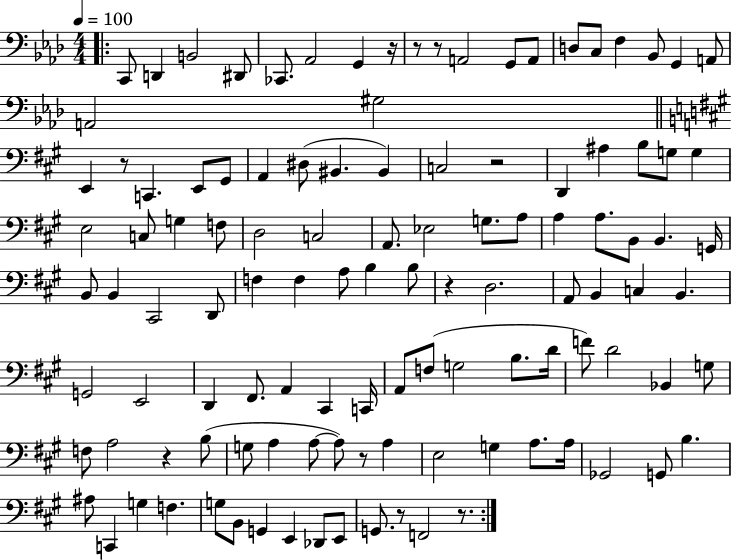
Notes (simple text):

C2/e D2/q B2/h D#2/e Cb2/e. Ab2/h G2/q R/s R/e R/e A2/h G2/e A2/e D3/e C3/e F3/q Bb2/e G2/q A2/e A2/h G#3/h E2/q R/e C2/q. E2/e G#2/e A2/q D#3/e B#2/q. B#2/q C3/h R/h D2/q A#3/q B3/e G3/e G3/q E3/h C3/e G3/q F3/e D3/h C3/h A2/e. Eb3/h G3/e. A3/e A3/q A3/e. B2/e B2/q. G2/s B2/e B2/q C#2/h D2/e F3/q F3/q A3/e B3/q B3/e R/q D3/h. A2/e B2/q C3/q B2/q. G2/h E2/h D2/q F#2/e. A2/q C#2/q C2/s A2/e F3/e G3/h B3/e. D4/s F4/e D4/h Bb2/q G3/e F3/e A3/h R/q B3/e G3/e A3/q A3/e A3/e R/e A3/q E3/h G3/q A3/e. A3/s Gb2/h G2/e B3/q. A#3/e C2/q G3/q F3/q. G3/e B2/e G2/q E2/q Db2/e E2/e G2/e. R/e F2/h R/e.